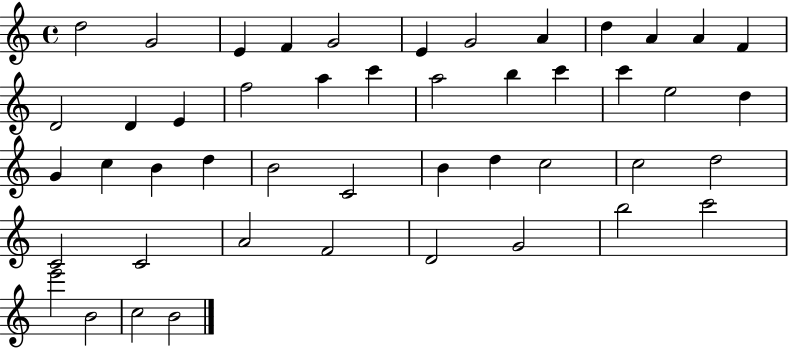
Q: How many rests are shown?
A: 0